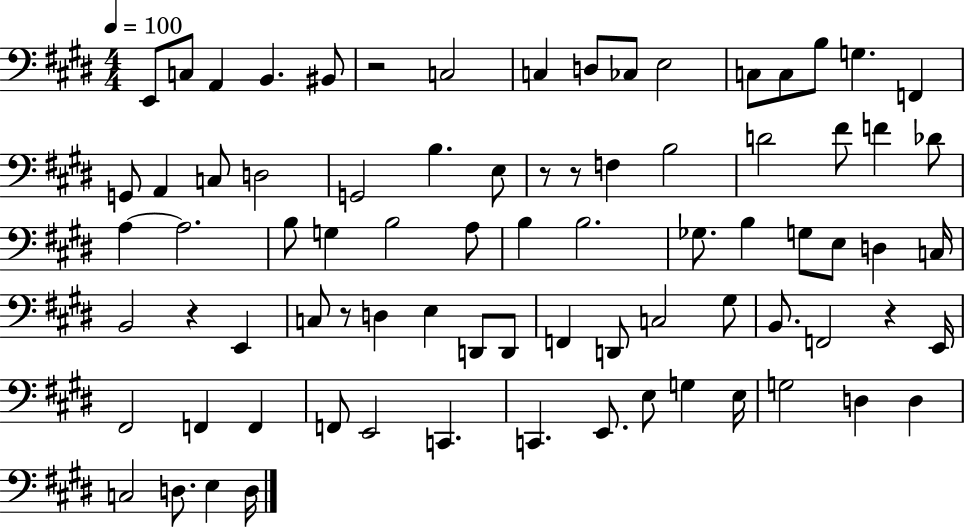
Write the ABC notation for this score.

X:1
T:
M:4/4
L:1/8
Q:1/4=100
K:E clef=bass
E,, =C, A,,2 B,,3 ^B,, | z4 =C,4 | =C,2 =D, _C, E,4 | =C, =C, B, =G,3 =F,,2 |
=G,, A,,2 =C, =D,4 | =G,,4 B,3 E, | z z =F,2 B,4 | =D4 F =F2 _D |
A,2- A,6 | B, =G,2 B,4 A, | B,2 B,6 | _G,3/2 B,2 =G, E, =D,2 =C,/2 |
B,,4 z2 E,,2 | =C, z =D,2 E,2 =D,, =D,, | =F,,2 =D,, =C,4 G, | B,,3/2 =F,,4 z2 E,,/2 |
F,,4 =F,,2 =F,,2 | =F,, E,,4 =C,,3 | =C,,3 E,,3/2 E, =G,2 E,/2 | =G,4 =D,2 =D,2 |
=C,4 =D,3/2 E,2 =D,/2 |]